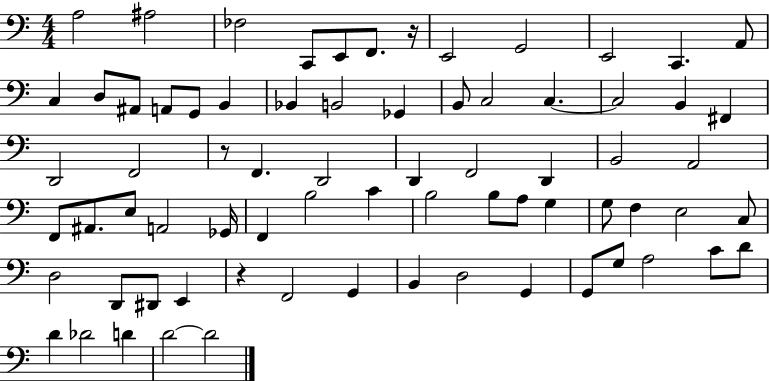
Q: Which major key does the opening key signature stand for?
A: C major